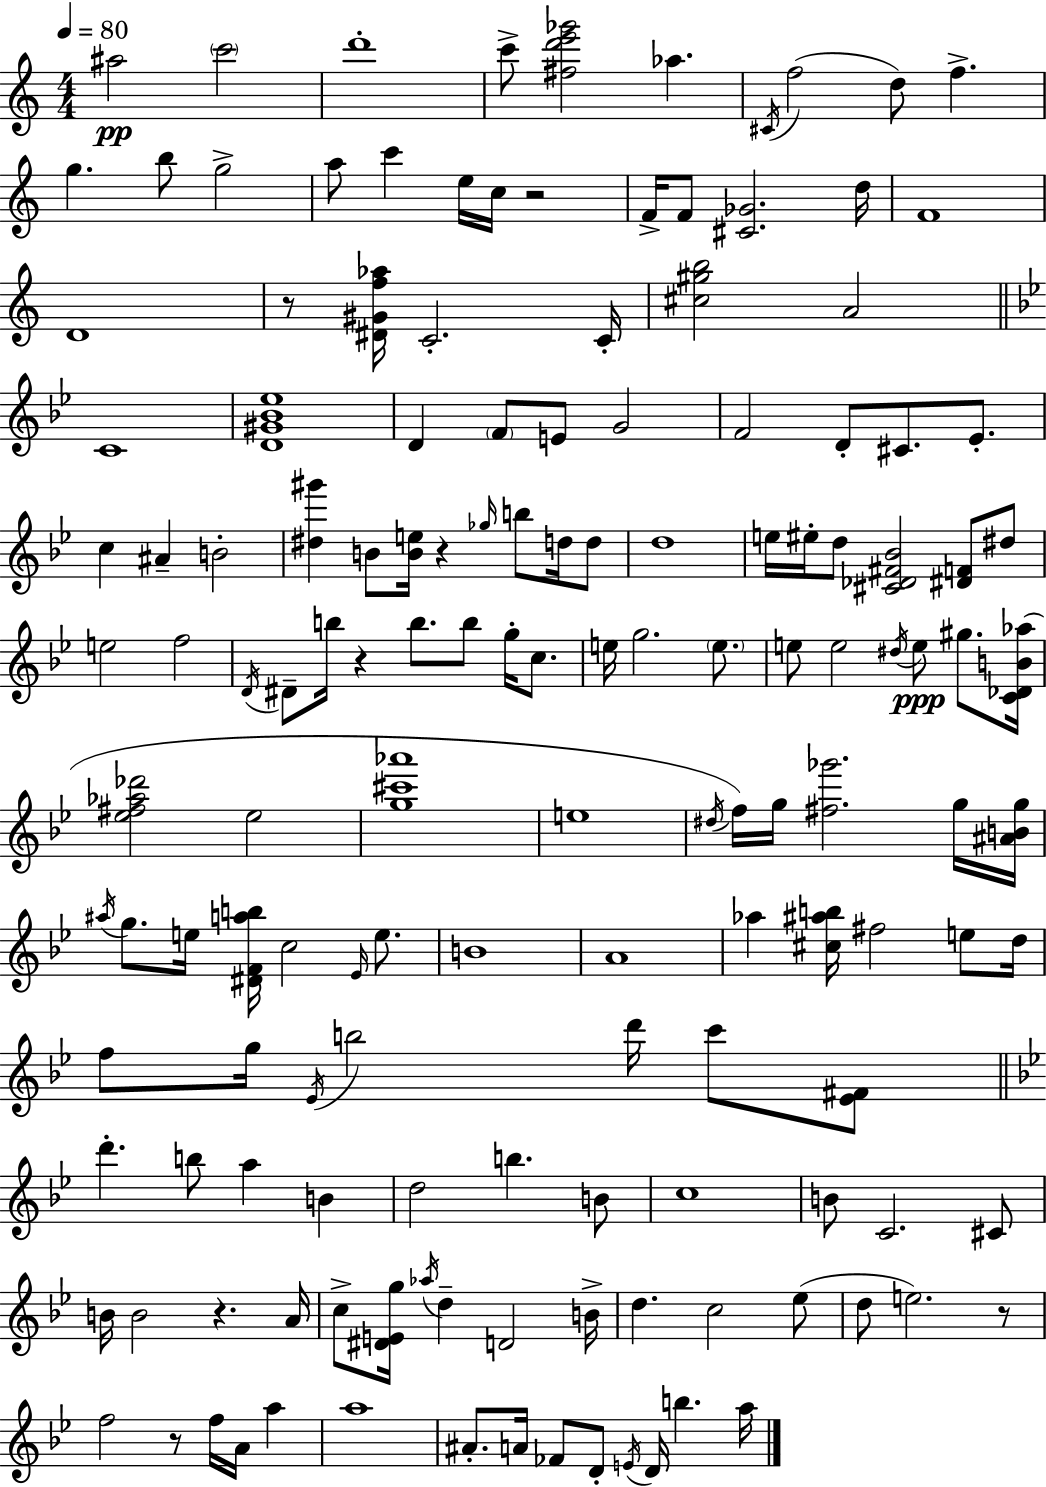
A#5/h C6/h D6/w C6/e [F#5,D6,E6,Gb6]/h Ab5/q. {C#4/s} F5/h D5/e F5/q. G5/q. B5/e G5/h A5/e C6/q E5/s C5/s R/h F4/s F4/e [C#4,Gb4]/h. D5/s F4/w D4/w R/e [D#4,G#4,F5,Ab5]/s C4/h. C4/s [C#5,G#5,B5]/h A4/h C4/w [D4,G#4,Bb4,Eb5]/w D4/q F4/e E4/e G4/h F4/h D4/e C#4/e. Eb4/e. C5/q A#4/q B4/h [D#5,G#6]/q B4/e [B4,E5]/s R/q {Gb5/s} B5/e D5/s D5/e D5/w E5/s E#5/s D5/e [C#4,Db4,F#4,Bb4]/h [D#4,F4]/e D#5/e E5/h F5/h {D4/s} D#4/e B5/s R/q B5/e. B5/e G5/s C5/e. E5/s G5/h. E5/e. E5/e E5/h {D#5/s} E5/e G#5/e. [C4,Db4,B4,Ab5]/s [Eb5,F#5,Ab5,Db6]/h Eb5/h [G5,C#6,Ab6]/w E5/w {D#5/s} F5/s G5/s [F#5,Gb6]/h. G5/s [A#4,B4,G5]/s {A#5/s} G5/e. E5/s [D#4,F4,A5,B5]/s C5/h {Eb4/s} E5/e. B4/w A4/w Ab5/q [C#5,A#5,B5]/s F#5/h E5/e D5/s F5/e G5/s {Eb4/s} B5/h D6/s C6/e [Eb4,F#4]/e D6/q. B5/e A5/q B4/q D5/h B5/q. B4/e C5/w B4/e C4/h. C#4/e B4/s B4/h R/q. A4/s C5/e [D#4,E4,G5]/s {Ab5/s} D5/q D4/h B4/s D5/q. C5/h Eb5/e D5/e E5/h. R/e F5/h R/e F5/s A4/s A5/q A5/w A#4/e. A4/s Fb4/e D4/e {E4/s} D4/s B5/q. A5/s